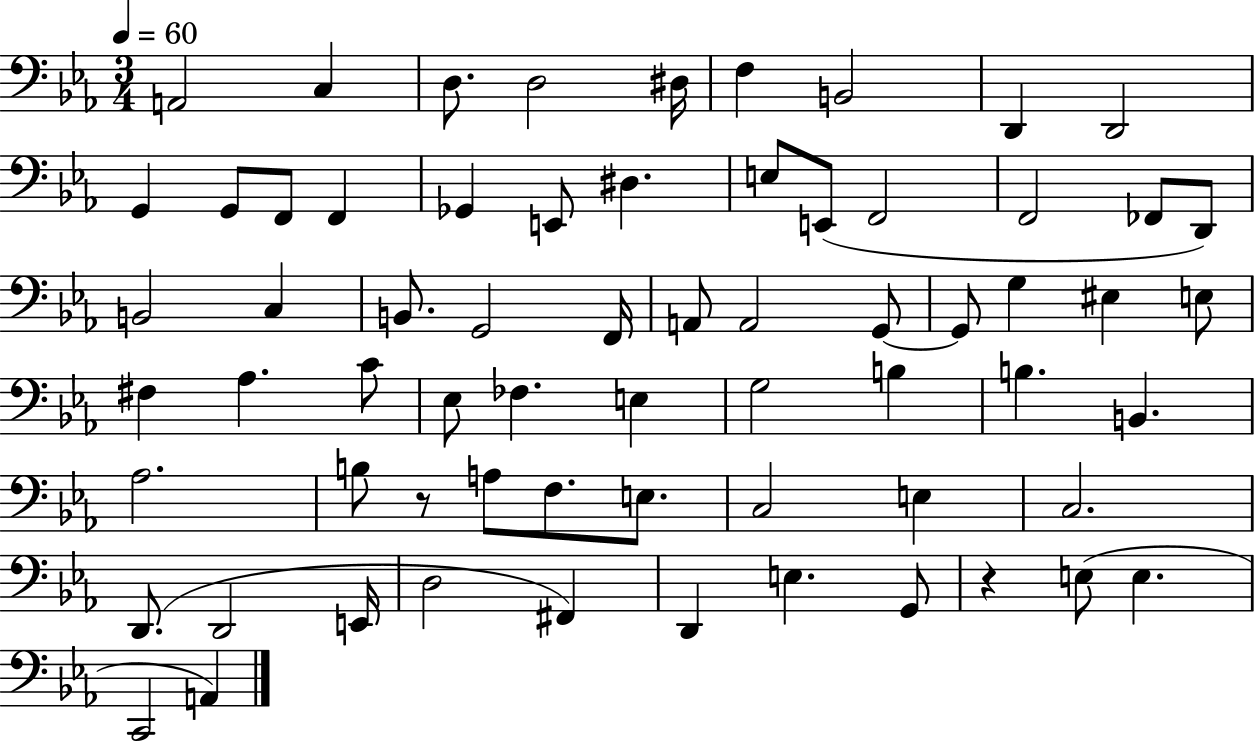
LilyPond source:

{
  \clef bass
  \numericTimeSignature
  \time 3/4
  \key ees \major
  \tempo 4 = 60
  a,2 c4 | d8. d2 dis16 | f4 b,2 | d,4 d,2 | \break g,4 g,8 f,8 f,4 | ges,4 e,8 dis4. | e8 e,8( f,2 | f,2 fes,8 d,8) | \break b,2 c4 | b,8. g,2 f,16 | a,8 a,2 g,8~ | g,8 g4 eis4 e8 | \break fis4 aes4. c'8 | ees8 fes4. e4 | g2 b4 | b4. b,4. | \break aes2. | b8 r8 a8 f8. e8. | c2 e4 | c2. | \break d,8.( d,2 e,16 | d2 fis,4) | d,4 e4. g,8 | r4 e8( e4. | \break c,2 a,4) | \bar "|."
}